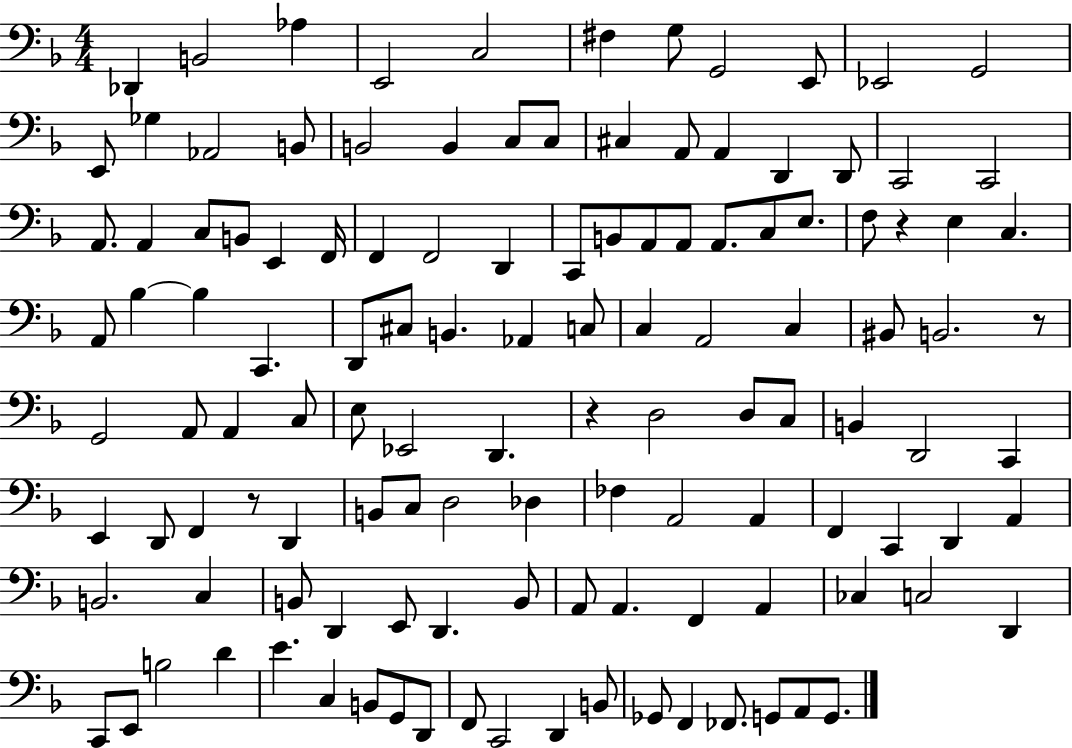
{
  \clef bass
  \numericTimeSignature
  \time 4/4
  \key f \major
  des,4 b,2 aes4 | e,2 c2 | fis4 g8 g,2 e,8 | ees,2 g,2 | \break e,8 ges4 aes,2 b,8 | b,2 b,4 c8 c8 | cis4 a,8 a,4 d,4 d,8 | c,2 c,2 | \break a,8. a,4 c8 b,8 e,4 f,16 | f,4 f,2 d,4 | c,8 b,8 a,8 a,8 a,8. c8 e8. | f8 r4 e4 c4. | \break a,8 bes4~ bes4 c,4. | d,8 cis8 b,4. aes,4 c8 | c4 a,2 c4 | bis,8 b,2. r8 | \break g,2 a,8 a,4 c8 | e8 ees,2 d,4. | r4 d2 d8 c8 | b,4 d,2 c,4 | \break e,4 d,8 f,4 r8 d,4 | b,8 c8 d2 des4 | fes4 a,2 a,4 | f,4 c,4 d,4 a,4 | \break b,2. c4 | b,8 d,4 e,8 d,4. b,8 | a,8 a,4. f,4 a,4 | ces4 c2 d,4 | \break c,8 e,8 b2 d'4 | e'4. c4 b,8 g,8 d,8 | f,8 c,2 d,4 b,8 | ges,8 f,4 fes,8. g,8 a,8 g,8. | \break \bar "|."
}